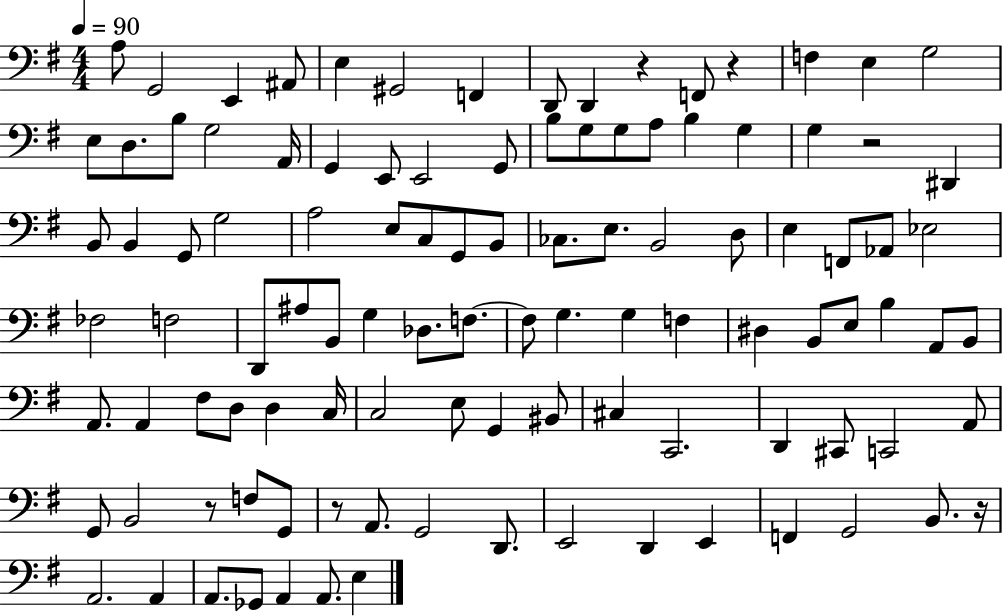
A3/e G2/h E2/q A#2/e E3/q G#2/h F2/q D2/e D2/q R/q F2/e R/q F3/q E3/q G3/h E3/e D3/e. B3/e G3/h A2/s G2/q E2/e E2/h G2/e B3/e G3/e G3/e A3/e B3/q G3/q G3/q R/h D#2/q B2/e B2/q G2/e G3/h A3/h E3/e C3/e G2/e B2/e Cb3/e. E3/e. B2/h D3/e E3/q F2/e Ab2/e Eb3/h Fb3/h F3/h D2/e A#3/e B2/e G3/q Db3/e. F3/e. F3/e G3/q. G3/q F3/q D#3/q B2/e E3/e B3/q A2/e B2/e A2/e. A2/q F#3/e D3/e D3/q C3/s C3/h E3/e G2/q B#2/e C#3/q C2/h. D2/q C#2/e C2/h A2/e G2/e B2/h R/e F3/e G2/e R/e A2/e. G2/h D2/e. E2/h D2/q E2/q F2/q G2/h B2/e. R/s A2/h. A2/q A2/e. Gb2/e A2/q A2/e. E3/q